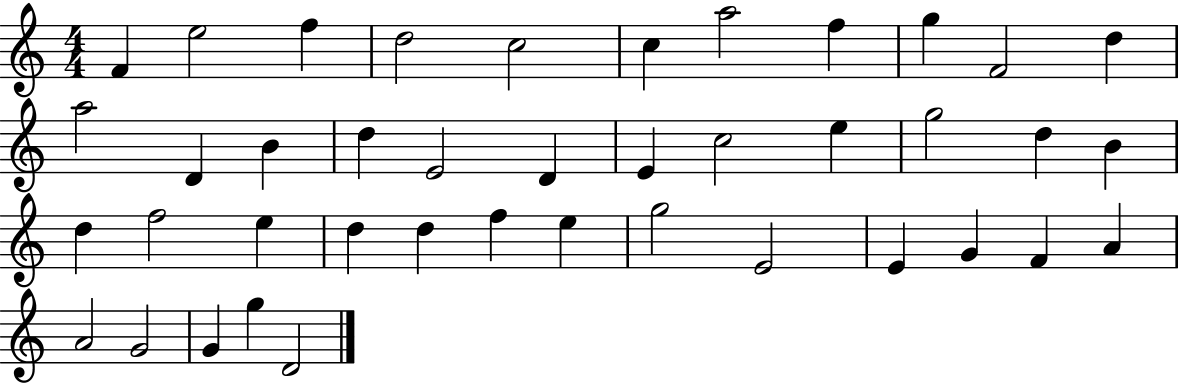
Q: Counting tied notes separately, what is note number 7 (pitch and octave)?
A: A5